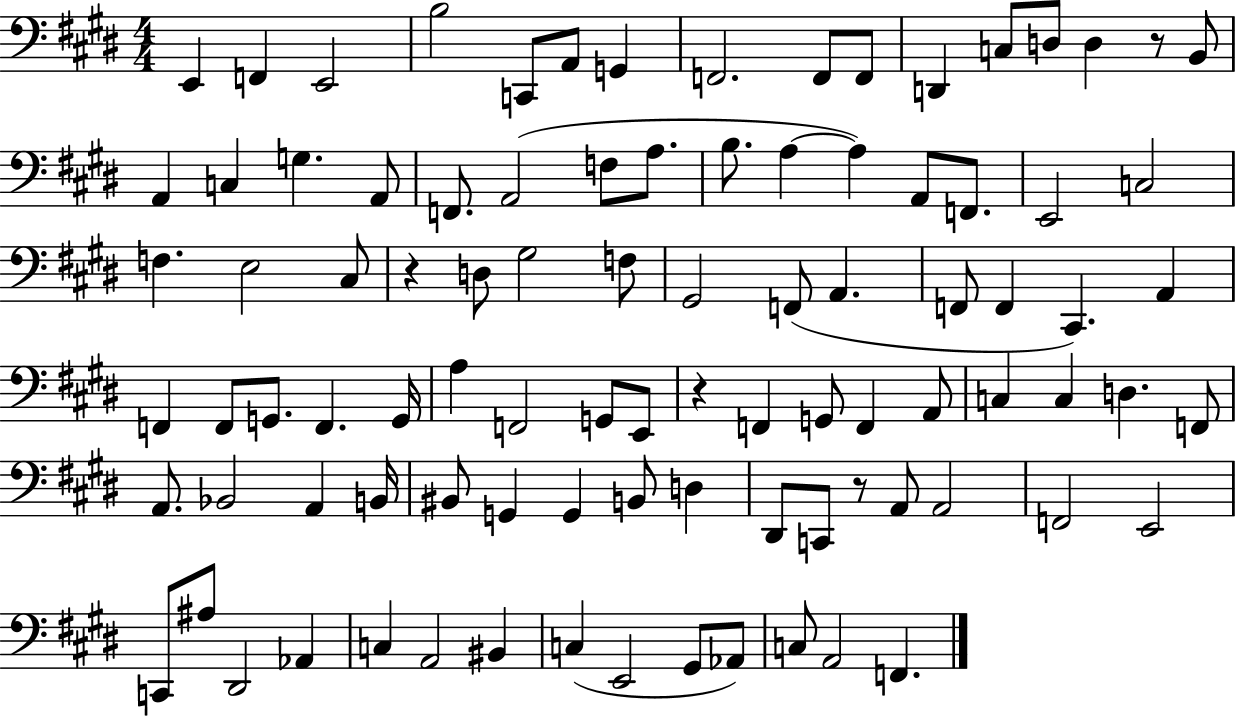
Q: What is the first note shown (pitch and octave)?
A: E2